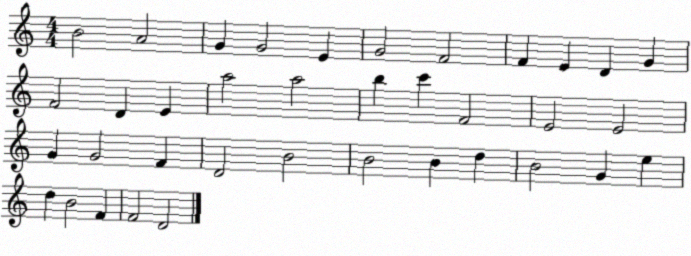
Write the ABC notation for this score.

X:1
T:
M:4/4
L:1/8
K:C
B4 A4 | G2 G4 E2 | G4 F4 | F2 E2 D2 G2 |
F4 D2 E2 | a4 a4 | b2 c'2 F4 | E4 E4 |
G2 G4 F2 | D4 B4 | B4 B2 d2 | B4 G2 e2 |
d2 B4 F2 | F4 D4 |]